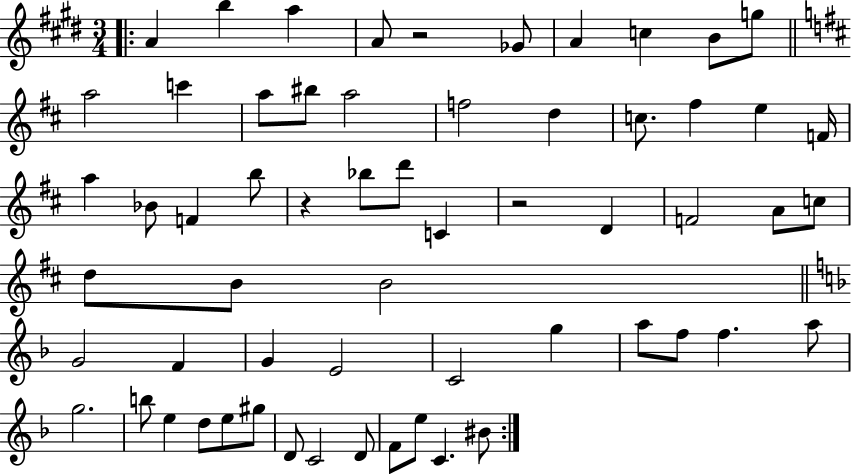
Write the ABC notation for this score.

X:1
T:
M:3/4
L:1/8
K:E
|: A2 b2 a2 | A z4 _G | A2 =c2 B =g ||
K:D
a4 =c'2 | a ^b a4 | =f4 d2 | =c3/2 f2 e2 =F/2 |
a2 _B =F2 =b | z2 _b d' =C2 | z4 D2 | =F4 A =c |
d B B4 ||
K:F
G4 F2 | G2 E4 | C4 g2 | a f f3 a |
g6 | =b e2 d e ^g | D C4 D | F e C3 ^B :|